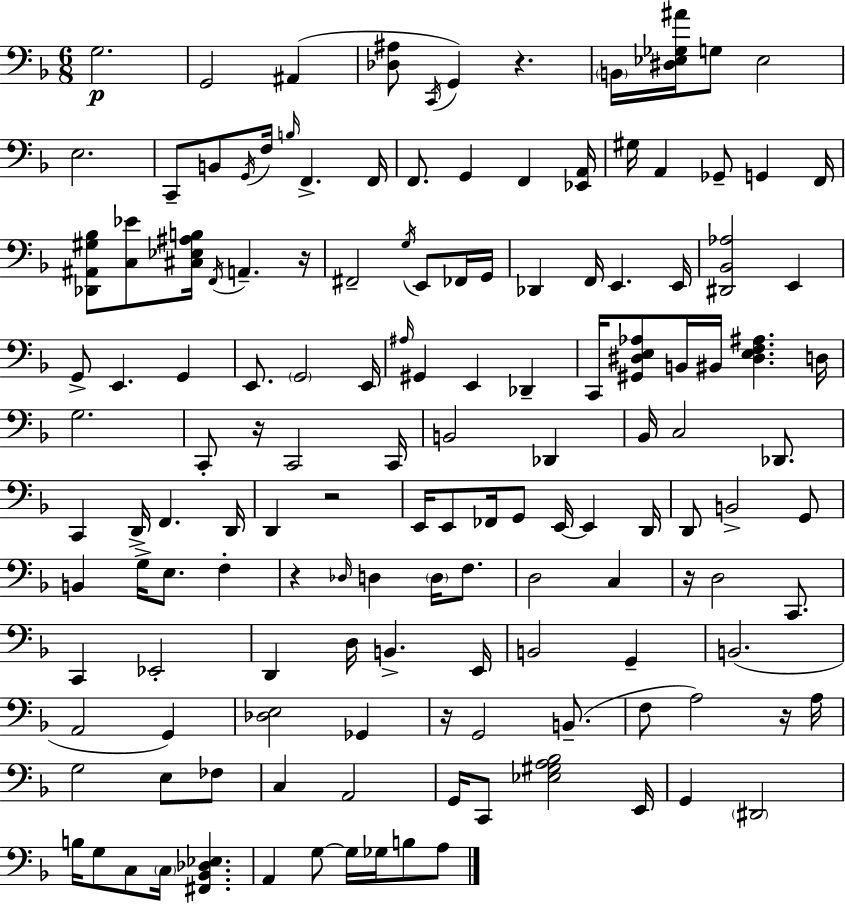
{
  \clef bass
  \numericTimeSignature
  \time 6/8
  \key f \major
  g2.\p | g,2 ais,4( | <des ais>8 \acciaccatura { c,16 }) g,4 r4. | \parenthesize b,16 <dis ees ges ais'>16 g8 ees2 | \break e2. | c,8-- b,8 \acciaccatura { g,16 } f16 \grace { b16 } f,4.-> f,16 | f,8. g,4 f,4 <ees, a,>16 | gis16 a,4 ges,8-- g,4 f,16 | \break <des, ais, gis bes>8 <c ees'>8 <cis ees ais b>16 \acciaccatura { f,16 } a,4.-- r16 | fis,2-- \acciaccatura { g16 } e,8 fes,16 g,16 | des,4 f,16 e,4. e,16 | <dis, bes, aes>2 e,4 | \break g,8-> e,4. g,4 | e,8. \parenthesize g,2 e,16 | \grace { ais16 } gis,4 e,4 des,4-- | c,16 <gis, dis e aes>8 b,16 bis,16 <dis e f ais>4. d16 | \break g2. | c,8-. r16 c,2 c,16 | b,2 des,4 | bes,16 c2 des,8. | \break c,4 d,16-> f,4. d,16 | d,4 r2 | e,16 e,8 fes,16 g,8 e,16~ e,4 d,16 | d,8 b,2-> g,8 | \break b,4 g16-> e8. f4-. | r4 \grace { des16 } d4 \parenthesize d16 f8. | d2 c4 | r16 d2 c,8. | \break c,4 ees,2-. | d,4 d16 b,4.-> e,16 | b,2 g,4-- | b,2.( | \break a,2 g,4) | <des e>2 ges,4 | r16 g,2 b,8.--( | f8 a2) r16 a16 | \break g2 e8 fes8 | c4 a,2 | g,16 c,8 <ees gis a bes>2 e,16 | g,4 \parenthesize dis,2 | \break b16 g8 c8 \parenthesize c16 <fis, bes, des ees>4. | a,4 g8~ g16 ges16 b8 a8 | \bar "|."
}